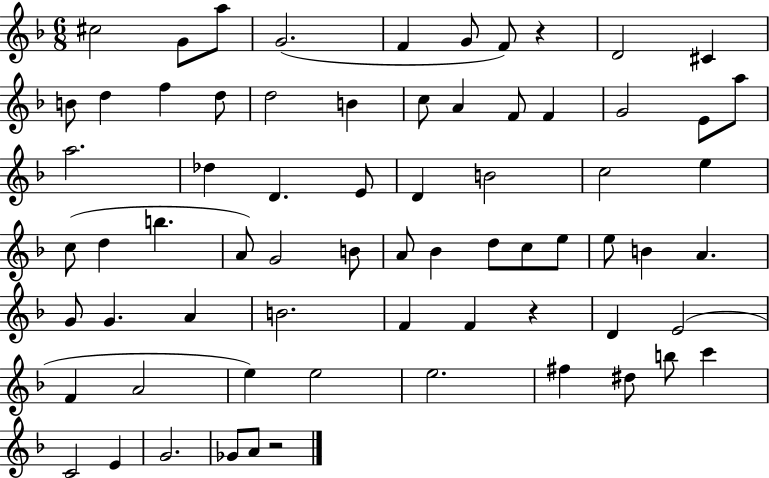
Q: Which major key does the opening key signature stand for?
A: F major